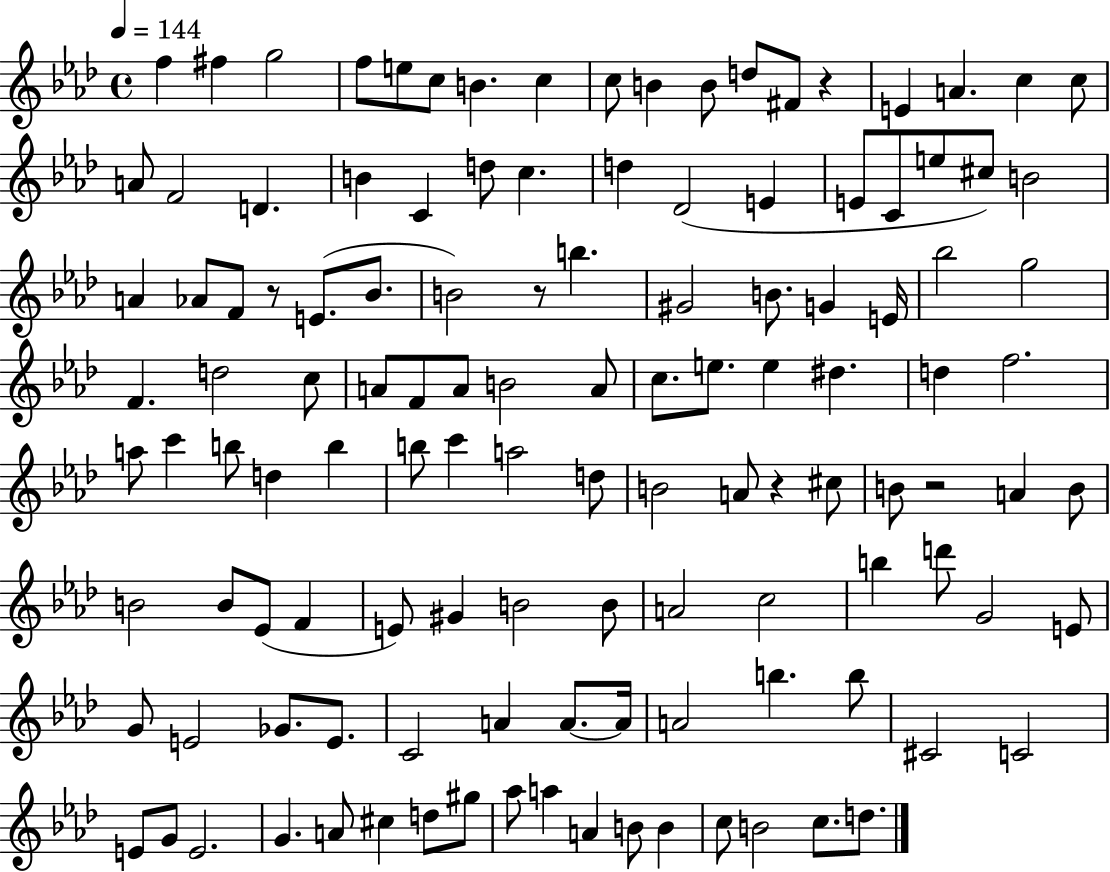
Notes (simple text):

F5/q F#5/q G5/h F5/e E5/e C5/e B4/q. C5/q C5/e B4/q B4/e D5/e F#4/e R/q E4/q A4/q. C5/q C5/e A4/e F4/h D4/q. B4/q C4/q D5/e C5/q. D5/q Db4/h E4/q E4/e C4/e E5/e C#5/e B4/h A4/q Ab4/e F4/e R/e E4/e. Bb4/e. B4/h R/e B5/q. G#4/h B4/e. G4/q E4/s Bb5/h G5/h F4/q. D5/h C5/e A4/e F4/e A4/e B4/h A4/e C5/e. E5/e. E5/q D#5/q. D5/q F5/h. A5/e C6/q B5/e D5/q B5/q B5/e C6/q A5/h D5/e B4/h A4/e R/q C#5/e B4/e R/h A4/q B4/e B4/h B4/e Eb4/e F4/q E4/e G#4/q B4/h B4/e A4/h C5/h B5/q D6/e G4/h E4/e G4/e E4/h Gb4/e. E4/e. C4/h A4/q A4/e. A4/s A4/h B5/q. B5/e C#4/h C4/h E4/e G4/e E4/h. G4/q. A4/e C#5/q D5/e G#5/e Ab5/e A5/q A4/q B4/e B4/q C5/e B4/h C5/e. D5/e.